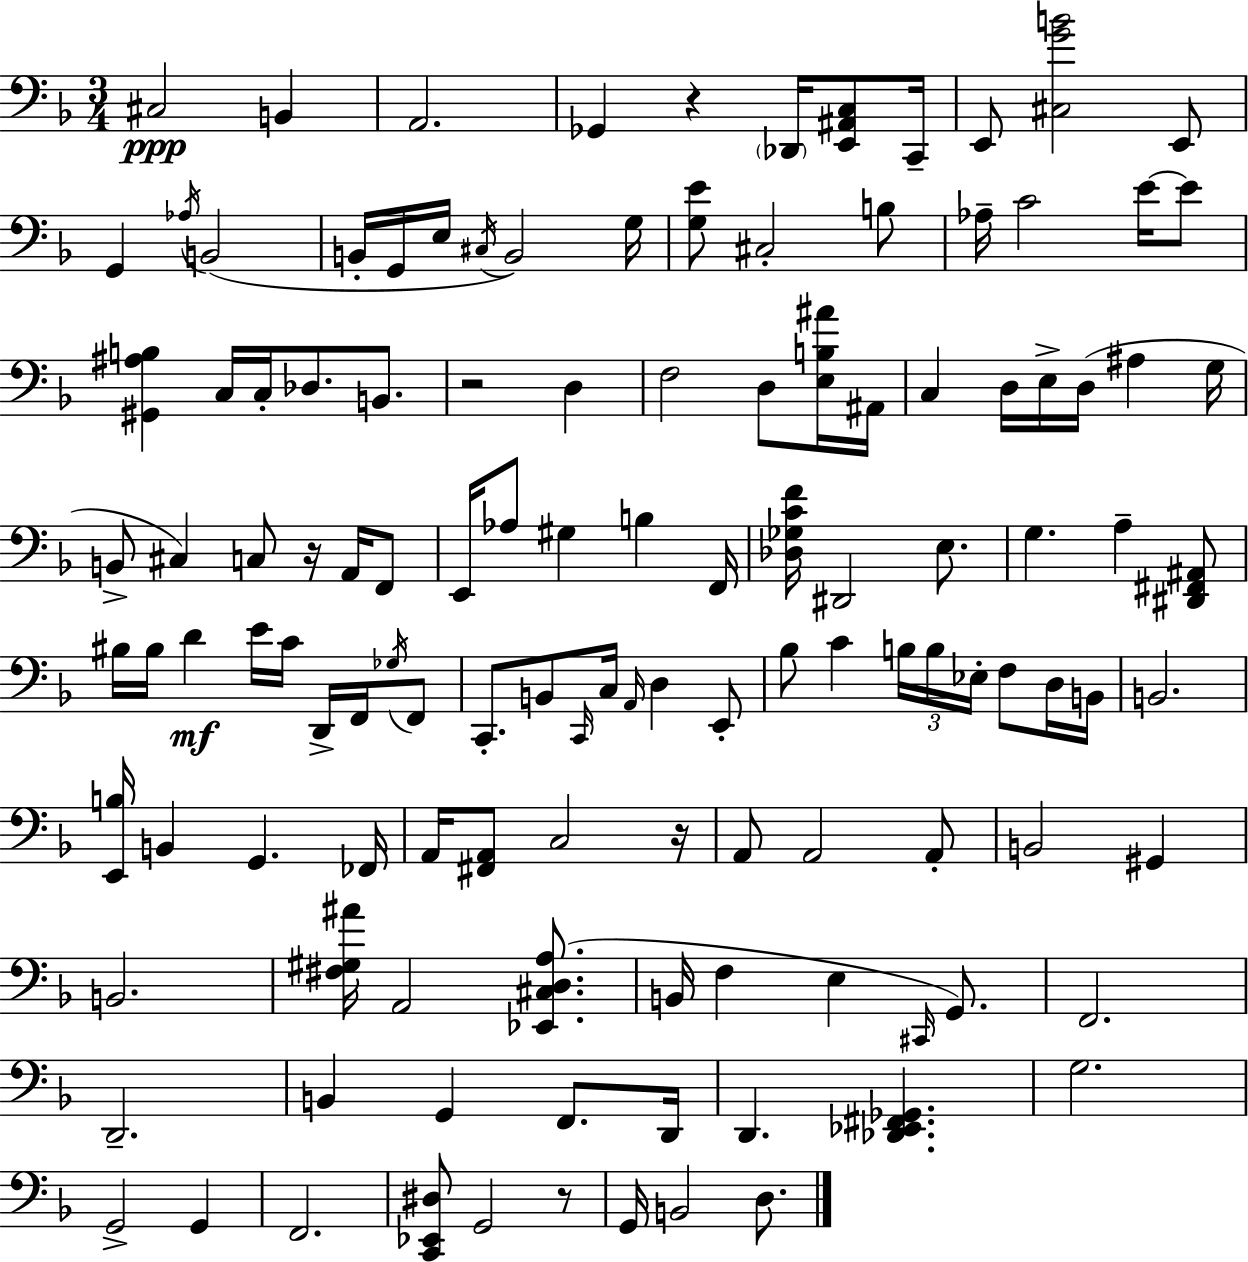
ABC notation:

X:1
T:
M:3/4
L:1/8
K:F clef=bass
!ppp!^C,4 =B,,2 | A,,6 | _G,,2 z2 _D,,/2 [E,,^A,,C,] !tenuto!C,,/2 | E,, [^C,G=B]4 E,, |
G,,2 {/_A,/2} (=B,,4 | .=B,,/2 G,,/2 E,/2 {/^C,/2} =B,,4) G,/2 | [G,E] .^C,4 =B, | !tenuto!_A,/2 C4 E/2- E |
[^G,,^A,=B,]2 C,/2 .C,/2 _D,3/2 =B,,3/2 | z4 D,2 | F,4 D, [E,=B,^A]/2 ^A,,/2 | C,2 D,/2 !accent!E,/2 (D,/2 ^A,2 G,/2 |
!accent!=B,, ^C,2) =C, z/2 A,,/2 F,, | E,,/2 _A, ^G,2 =B,2 F,,/2 | [_D,_G,CF]/2 ^D,,4 E,3/2 | G,3 !tenuto!A,2 [^D,,^F,,^A,,] |
^B,/2 ^B,/2 !mf!D2 E/2 C/2 !accent!D,,/2 F,,/2 {/_G,/2} F,, | .C,,3/2 =B,, {C,,/2} C,/2 {A,,/2} D,2 .E,, | B, C2 (3=B,/2 =B,/2 ._E,/2 F, D,/2 =B,,/2 | =B,,6 |
[E,,=B,]/2 =B,,2 G,,3 _F,,/2 | A,,/2 [^F,,A,,] C,4 z/2 | A,, A,,4 .A,, | =B,,4 ^G,,2 |
=B,,6 | [^F,^G,^A]/2 =A,,4 ([_E,,^C,D,=A,]3/2 | =B,,/2 F,2 E,2 {^C,,/2} G,,3/2) | F,,6 |
!tenuto!D,,6 | =B,,2 G,,2 F,,3/2 D,,/2 | D,,3 [_D,,_E,,^F,,_G,,]3 | G,6 |
!accent!G,,4 G,,2 | F,,6 | [C,,_E,,^D,] G,,4 z | G,,/2 =B,,4 D,3/2 |]